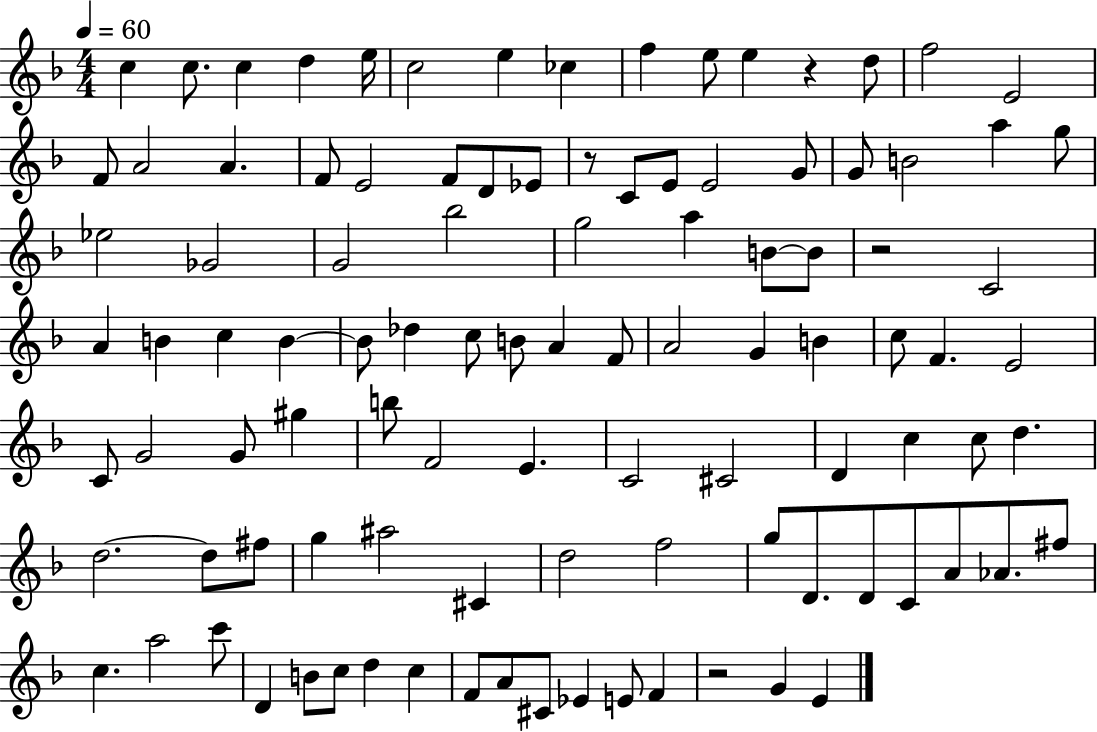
C5/q C5/e. C5/q D5/q E5/s C5/h E5/q Cb5/q F5/q E5/e E5/q R/q D5/e F5/h E4/h F4/e A4/h A4/q. F4/e E4/h F4/e D4/e Eb4/e R/e C4/e E4/e E4/h G4/e G4/e B4/h A5/q G5/e Eb5/h Gb4/h G4/h Bb5/h G5/h A5/q B4/e B4/e R/h C4/h A4/q B4/q C5/q B4/q B4/e Db5/q C5/e B4/e A4/q F4/e A4/h G4/q B4/q C5/e F4/q. E4/h C4/e G4/h G4/e G#5/q B5/e F4/h E4/q. C4/h C#4/h D4/q C5/q C5/e D5/q. D5/h. D5/e F#5/e G5/q A#5/h C#4/q D5/h F5/h G5/e D4/e. D4/e C4/e A4/e Ab4/e. F#5/e C5/q. A5/h C6/e D4/q B4/e C5/e D5/q C5/q F4/e A4/e C#4/e Eb4/q E4/e F4/q R/h G4/q E4/q